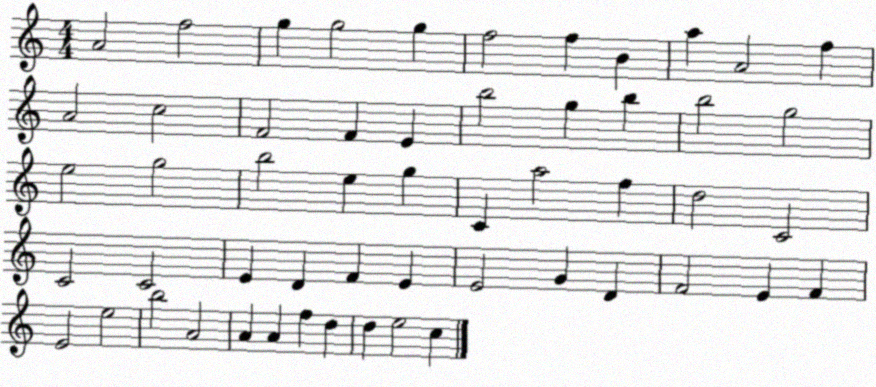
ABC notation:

X:1
T:
M:4/4
L:1/8
K:C
A4 f4 | g2 g4 g2 | f4 f2 B2 | a2 A4 f2 |
A4 c4 | F4 F2 E2 | b4 g2 b2 | b4 g4 |
e4 g4 | b4 e2 g2 | C2 a4 f2 | d4 C4 |
C4 C4 | E2 D2 F2 E2 | E4 G2 D2 | F4 E2 F2 |
E4 e4 | b4 A4 | A2 A2 f2 d2 | d2 e4 c2 |]